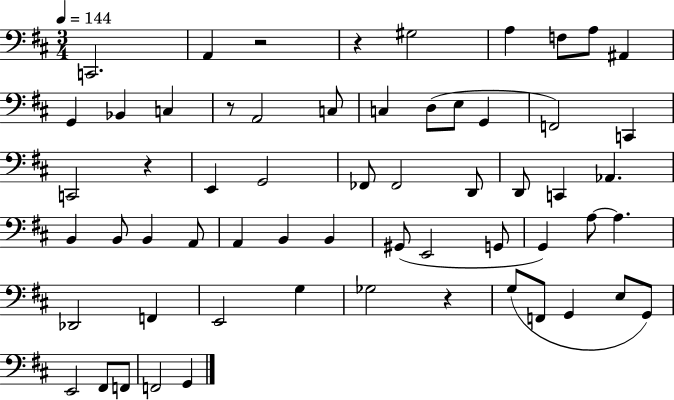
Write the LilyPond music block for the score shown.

{
  \clef bass
  \numericTimeSignature
  \time 3/4
  \key d \major
  \tempo 4 = 144
  c,2. | a,4 r2 | r4 gis2 | a4 f8 a8 ais,4 | \break g,4 bes,4 c4 | r8 a,2 c8 | c4 d8( e8 g,4 | f,2) c,4 | \break c,2 r4 | e,4 g,2 | fes,8 fes,2 d,8 | d,8 c,4 aes,4. | \break b,4 b,8 b,4 a,8 | a,4 b,4 b,4 | gis,8( e,2 g,8 | g,4) a8~ a4. | \break des,2 f,4 | e,2 g4 | ges2 r4 | g8( f,8 g,4 e8 g,8) | \break e,2 fis,8 f,8 | f,2 g,4 | \bar "|."
}